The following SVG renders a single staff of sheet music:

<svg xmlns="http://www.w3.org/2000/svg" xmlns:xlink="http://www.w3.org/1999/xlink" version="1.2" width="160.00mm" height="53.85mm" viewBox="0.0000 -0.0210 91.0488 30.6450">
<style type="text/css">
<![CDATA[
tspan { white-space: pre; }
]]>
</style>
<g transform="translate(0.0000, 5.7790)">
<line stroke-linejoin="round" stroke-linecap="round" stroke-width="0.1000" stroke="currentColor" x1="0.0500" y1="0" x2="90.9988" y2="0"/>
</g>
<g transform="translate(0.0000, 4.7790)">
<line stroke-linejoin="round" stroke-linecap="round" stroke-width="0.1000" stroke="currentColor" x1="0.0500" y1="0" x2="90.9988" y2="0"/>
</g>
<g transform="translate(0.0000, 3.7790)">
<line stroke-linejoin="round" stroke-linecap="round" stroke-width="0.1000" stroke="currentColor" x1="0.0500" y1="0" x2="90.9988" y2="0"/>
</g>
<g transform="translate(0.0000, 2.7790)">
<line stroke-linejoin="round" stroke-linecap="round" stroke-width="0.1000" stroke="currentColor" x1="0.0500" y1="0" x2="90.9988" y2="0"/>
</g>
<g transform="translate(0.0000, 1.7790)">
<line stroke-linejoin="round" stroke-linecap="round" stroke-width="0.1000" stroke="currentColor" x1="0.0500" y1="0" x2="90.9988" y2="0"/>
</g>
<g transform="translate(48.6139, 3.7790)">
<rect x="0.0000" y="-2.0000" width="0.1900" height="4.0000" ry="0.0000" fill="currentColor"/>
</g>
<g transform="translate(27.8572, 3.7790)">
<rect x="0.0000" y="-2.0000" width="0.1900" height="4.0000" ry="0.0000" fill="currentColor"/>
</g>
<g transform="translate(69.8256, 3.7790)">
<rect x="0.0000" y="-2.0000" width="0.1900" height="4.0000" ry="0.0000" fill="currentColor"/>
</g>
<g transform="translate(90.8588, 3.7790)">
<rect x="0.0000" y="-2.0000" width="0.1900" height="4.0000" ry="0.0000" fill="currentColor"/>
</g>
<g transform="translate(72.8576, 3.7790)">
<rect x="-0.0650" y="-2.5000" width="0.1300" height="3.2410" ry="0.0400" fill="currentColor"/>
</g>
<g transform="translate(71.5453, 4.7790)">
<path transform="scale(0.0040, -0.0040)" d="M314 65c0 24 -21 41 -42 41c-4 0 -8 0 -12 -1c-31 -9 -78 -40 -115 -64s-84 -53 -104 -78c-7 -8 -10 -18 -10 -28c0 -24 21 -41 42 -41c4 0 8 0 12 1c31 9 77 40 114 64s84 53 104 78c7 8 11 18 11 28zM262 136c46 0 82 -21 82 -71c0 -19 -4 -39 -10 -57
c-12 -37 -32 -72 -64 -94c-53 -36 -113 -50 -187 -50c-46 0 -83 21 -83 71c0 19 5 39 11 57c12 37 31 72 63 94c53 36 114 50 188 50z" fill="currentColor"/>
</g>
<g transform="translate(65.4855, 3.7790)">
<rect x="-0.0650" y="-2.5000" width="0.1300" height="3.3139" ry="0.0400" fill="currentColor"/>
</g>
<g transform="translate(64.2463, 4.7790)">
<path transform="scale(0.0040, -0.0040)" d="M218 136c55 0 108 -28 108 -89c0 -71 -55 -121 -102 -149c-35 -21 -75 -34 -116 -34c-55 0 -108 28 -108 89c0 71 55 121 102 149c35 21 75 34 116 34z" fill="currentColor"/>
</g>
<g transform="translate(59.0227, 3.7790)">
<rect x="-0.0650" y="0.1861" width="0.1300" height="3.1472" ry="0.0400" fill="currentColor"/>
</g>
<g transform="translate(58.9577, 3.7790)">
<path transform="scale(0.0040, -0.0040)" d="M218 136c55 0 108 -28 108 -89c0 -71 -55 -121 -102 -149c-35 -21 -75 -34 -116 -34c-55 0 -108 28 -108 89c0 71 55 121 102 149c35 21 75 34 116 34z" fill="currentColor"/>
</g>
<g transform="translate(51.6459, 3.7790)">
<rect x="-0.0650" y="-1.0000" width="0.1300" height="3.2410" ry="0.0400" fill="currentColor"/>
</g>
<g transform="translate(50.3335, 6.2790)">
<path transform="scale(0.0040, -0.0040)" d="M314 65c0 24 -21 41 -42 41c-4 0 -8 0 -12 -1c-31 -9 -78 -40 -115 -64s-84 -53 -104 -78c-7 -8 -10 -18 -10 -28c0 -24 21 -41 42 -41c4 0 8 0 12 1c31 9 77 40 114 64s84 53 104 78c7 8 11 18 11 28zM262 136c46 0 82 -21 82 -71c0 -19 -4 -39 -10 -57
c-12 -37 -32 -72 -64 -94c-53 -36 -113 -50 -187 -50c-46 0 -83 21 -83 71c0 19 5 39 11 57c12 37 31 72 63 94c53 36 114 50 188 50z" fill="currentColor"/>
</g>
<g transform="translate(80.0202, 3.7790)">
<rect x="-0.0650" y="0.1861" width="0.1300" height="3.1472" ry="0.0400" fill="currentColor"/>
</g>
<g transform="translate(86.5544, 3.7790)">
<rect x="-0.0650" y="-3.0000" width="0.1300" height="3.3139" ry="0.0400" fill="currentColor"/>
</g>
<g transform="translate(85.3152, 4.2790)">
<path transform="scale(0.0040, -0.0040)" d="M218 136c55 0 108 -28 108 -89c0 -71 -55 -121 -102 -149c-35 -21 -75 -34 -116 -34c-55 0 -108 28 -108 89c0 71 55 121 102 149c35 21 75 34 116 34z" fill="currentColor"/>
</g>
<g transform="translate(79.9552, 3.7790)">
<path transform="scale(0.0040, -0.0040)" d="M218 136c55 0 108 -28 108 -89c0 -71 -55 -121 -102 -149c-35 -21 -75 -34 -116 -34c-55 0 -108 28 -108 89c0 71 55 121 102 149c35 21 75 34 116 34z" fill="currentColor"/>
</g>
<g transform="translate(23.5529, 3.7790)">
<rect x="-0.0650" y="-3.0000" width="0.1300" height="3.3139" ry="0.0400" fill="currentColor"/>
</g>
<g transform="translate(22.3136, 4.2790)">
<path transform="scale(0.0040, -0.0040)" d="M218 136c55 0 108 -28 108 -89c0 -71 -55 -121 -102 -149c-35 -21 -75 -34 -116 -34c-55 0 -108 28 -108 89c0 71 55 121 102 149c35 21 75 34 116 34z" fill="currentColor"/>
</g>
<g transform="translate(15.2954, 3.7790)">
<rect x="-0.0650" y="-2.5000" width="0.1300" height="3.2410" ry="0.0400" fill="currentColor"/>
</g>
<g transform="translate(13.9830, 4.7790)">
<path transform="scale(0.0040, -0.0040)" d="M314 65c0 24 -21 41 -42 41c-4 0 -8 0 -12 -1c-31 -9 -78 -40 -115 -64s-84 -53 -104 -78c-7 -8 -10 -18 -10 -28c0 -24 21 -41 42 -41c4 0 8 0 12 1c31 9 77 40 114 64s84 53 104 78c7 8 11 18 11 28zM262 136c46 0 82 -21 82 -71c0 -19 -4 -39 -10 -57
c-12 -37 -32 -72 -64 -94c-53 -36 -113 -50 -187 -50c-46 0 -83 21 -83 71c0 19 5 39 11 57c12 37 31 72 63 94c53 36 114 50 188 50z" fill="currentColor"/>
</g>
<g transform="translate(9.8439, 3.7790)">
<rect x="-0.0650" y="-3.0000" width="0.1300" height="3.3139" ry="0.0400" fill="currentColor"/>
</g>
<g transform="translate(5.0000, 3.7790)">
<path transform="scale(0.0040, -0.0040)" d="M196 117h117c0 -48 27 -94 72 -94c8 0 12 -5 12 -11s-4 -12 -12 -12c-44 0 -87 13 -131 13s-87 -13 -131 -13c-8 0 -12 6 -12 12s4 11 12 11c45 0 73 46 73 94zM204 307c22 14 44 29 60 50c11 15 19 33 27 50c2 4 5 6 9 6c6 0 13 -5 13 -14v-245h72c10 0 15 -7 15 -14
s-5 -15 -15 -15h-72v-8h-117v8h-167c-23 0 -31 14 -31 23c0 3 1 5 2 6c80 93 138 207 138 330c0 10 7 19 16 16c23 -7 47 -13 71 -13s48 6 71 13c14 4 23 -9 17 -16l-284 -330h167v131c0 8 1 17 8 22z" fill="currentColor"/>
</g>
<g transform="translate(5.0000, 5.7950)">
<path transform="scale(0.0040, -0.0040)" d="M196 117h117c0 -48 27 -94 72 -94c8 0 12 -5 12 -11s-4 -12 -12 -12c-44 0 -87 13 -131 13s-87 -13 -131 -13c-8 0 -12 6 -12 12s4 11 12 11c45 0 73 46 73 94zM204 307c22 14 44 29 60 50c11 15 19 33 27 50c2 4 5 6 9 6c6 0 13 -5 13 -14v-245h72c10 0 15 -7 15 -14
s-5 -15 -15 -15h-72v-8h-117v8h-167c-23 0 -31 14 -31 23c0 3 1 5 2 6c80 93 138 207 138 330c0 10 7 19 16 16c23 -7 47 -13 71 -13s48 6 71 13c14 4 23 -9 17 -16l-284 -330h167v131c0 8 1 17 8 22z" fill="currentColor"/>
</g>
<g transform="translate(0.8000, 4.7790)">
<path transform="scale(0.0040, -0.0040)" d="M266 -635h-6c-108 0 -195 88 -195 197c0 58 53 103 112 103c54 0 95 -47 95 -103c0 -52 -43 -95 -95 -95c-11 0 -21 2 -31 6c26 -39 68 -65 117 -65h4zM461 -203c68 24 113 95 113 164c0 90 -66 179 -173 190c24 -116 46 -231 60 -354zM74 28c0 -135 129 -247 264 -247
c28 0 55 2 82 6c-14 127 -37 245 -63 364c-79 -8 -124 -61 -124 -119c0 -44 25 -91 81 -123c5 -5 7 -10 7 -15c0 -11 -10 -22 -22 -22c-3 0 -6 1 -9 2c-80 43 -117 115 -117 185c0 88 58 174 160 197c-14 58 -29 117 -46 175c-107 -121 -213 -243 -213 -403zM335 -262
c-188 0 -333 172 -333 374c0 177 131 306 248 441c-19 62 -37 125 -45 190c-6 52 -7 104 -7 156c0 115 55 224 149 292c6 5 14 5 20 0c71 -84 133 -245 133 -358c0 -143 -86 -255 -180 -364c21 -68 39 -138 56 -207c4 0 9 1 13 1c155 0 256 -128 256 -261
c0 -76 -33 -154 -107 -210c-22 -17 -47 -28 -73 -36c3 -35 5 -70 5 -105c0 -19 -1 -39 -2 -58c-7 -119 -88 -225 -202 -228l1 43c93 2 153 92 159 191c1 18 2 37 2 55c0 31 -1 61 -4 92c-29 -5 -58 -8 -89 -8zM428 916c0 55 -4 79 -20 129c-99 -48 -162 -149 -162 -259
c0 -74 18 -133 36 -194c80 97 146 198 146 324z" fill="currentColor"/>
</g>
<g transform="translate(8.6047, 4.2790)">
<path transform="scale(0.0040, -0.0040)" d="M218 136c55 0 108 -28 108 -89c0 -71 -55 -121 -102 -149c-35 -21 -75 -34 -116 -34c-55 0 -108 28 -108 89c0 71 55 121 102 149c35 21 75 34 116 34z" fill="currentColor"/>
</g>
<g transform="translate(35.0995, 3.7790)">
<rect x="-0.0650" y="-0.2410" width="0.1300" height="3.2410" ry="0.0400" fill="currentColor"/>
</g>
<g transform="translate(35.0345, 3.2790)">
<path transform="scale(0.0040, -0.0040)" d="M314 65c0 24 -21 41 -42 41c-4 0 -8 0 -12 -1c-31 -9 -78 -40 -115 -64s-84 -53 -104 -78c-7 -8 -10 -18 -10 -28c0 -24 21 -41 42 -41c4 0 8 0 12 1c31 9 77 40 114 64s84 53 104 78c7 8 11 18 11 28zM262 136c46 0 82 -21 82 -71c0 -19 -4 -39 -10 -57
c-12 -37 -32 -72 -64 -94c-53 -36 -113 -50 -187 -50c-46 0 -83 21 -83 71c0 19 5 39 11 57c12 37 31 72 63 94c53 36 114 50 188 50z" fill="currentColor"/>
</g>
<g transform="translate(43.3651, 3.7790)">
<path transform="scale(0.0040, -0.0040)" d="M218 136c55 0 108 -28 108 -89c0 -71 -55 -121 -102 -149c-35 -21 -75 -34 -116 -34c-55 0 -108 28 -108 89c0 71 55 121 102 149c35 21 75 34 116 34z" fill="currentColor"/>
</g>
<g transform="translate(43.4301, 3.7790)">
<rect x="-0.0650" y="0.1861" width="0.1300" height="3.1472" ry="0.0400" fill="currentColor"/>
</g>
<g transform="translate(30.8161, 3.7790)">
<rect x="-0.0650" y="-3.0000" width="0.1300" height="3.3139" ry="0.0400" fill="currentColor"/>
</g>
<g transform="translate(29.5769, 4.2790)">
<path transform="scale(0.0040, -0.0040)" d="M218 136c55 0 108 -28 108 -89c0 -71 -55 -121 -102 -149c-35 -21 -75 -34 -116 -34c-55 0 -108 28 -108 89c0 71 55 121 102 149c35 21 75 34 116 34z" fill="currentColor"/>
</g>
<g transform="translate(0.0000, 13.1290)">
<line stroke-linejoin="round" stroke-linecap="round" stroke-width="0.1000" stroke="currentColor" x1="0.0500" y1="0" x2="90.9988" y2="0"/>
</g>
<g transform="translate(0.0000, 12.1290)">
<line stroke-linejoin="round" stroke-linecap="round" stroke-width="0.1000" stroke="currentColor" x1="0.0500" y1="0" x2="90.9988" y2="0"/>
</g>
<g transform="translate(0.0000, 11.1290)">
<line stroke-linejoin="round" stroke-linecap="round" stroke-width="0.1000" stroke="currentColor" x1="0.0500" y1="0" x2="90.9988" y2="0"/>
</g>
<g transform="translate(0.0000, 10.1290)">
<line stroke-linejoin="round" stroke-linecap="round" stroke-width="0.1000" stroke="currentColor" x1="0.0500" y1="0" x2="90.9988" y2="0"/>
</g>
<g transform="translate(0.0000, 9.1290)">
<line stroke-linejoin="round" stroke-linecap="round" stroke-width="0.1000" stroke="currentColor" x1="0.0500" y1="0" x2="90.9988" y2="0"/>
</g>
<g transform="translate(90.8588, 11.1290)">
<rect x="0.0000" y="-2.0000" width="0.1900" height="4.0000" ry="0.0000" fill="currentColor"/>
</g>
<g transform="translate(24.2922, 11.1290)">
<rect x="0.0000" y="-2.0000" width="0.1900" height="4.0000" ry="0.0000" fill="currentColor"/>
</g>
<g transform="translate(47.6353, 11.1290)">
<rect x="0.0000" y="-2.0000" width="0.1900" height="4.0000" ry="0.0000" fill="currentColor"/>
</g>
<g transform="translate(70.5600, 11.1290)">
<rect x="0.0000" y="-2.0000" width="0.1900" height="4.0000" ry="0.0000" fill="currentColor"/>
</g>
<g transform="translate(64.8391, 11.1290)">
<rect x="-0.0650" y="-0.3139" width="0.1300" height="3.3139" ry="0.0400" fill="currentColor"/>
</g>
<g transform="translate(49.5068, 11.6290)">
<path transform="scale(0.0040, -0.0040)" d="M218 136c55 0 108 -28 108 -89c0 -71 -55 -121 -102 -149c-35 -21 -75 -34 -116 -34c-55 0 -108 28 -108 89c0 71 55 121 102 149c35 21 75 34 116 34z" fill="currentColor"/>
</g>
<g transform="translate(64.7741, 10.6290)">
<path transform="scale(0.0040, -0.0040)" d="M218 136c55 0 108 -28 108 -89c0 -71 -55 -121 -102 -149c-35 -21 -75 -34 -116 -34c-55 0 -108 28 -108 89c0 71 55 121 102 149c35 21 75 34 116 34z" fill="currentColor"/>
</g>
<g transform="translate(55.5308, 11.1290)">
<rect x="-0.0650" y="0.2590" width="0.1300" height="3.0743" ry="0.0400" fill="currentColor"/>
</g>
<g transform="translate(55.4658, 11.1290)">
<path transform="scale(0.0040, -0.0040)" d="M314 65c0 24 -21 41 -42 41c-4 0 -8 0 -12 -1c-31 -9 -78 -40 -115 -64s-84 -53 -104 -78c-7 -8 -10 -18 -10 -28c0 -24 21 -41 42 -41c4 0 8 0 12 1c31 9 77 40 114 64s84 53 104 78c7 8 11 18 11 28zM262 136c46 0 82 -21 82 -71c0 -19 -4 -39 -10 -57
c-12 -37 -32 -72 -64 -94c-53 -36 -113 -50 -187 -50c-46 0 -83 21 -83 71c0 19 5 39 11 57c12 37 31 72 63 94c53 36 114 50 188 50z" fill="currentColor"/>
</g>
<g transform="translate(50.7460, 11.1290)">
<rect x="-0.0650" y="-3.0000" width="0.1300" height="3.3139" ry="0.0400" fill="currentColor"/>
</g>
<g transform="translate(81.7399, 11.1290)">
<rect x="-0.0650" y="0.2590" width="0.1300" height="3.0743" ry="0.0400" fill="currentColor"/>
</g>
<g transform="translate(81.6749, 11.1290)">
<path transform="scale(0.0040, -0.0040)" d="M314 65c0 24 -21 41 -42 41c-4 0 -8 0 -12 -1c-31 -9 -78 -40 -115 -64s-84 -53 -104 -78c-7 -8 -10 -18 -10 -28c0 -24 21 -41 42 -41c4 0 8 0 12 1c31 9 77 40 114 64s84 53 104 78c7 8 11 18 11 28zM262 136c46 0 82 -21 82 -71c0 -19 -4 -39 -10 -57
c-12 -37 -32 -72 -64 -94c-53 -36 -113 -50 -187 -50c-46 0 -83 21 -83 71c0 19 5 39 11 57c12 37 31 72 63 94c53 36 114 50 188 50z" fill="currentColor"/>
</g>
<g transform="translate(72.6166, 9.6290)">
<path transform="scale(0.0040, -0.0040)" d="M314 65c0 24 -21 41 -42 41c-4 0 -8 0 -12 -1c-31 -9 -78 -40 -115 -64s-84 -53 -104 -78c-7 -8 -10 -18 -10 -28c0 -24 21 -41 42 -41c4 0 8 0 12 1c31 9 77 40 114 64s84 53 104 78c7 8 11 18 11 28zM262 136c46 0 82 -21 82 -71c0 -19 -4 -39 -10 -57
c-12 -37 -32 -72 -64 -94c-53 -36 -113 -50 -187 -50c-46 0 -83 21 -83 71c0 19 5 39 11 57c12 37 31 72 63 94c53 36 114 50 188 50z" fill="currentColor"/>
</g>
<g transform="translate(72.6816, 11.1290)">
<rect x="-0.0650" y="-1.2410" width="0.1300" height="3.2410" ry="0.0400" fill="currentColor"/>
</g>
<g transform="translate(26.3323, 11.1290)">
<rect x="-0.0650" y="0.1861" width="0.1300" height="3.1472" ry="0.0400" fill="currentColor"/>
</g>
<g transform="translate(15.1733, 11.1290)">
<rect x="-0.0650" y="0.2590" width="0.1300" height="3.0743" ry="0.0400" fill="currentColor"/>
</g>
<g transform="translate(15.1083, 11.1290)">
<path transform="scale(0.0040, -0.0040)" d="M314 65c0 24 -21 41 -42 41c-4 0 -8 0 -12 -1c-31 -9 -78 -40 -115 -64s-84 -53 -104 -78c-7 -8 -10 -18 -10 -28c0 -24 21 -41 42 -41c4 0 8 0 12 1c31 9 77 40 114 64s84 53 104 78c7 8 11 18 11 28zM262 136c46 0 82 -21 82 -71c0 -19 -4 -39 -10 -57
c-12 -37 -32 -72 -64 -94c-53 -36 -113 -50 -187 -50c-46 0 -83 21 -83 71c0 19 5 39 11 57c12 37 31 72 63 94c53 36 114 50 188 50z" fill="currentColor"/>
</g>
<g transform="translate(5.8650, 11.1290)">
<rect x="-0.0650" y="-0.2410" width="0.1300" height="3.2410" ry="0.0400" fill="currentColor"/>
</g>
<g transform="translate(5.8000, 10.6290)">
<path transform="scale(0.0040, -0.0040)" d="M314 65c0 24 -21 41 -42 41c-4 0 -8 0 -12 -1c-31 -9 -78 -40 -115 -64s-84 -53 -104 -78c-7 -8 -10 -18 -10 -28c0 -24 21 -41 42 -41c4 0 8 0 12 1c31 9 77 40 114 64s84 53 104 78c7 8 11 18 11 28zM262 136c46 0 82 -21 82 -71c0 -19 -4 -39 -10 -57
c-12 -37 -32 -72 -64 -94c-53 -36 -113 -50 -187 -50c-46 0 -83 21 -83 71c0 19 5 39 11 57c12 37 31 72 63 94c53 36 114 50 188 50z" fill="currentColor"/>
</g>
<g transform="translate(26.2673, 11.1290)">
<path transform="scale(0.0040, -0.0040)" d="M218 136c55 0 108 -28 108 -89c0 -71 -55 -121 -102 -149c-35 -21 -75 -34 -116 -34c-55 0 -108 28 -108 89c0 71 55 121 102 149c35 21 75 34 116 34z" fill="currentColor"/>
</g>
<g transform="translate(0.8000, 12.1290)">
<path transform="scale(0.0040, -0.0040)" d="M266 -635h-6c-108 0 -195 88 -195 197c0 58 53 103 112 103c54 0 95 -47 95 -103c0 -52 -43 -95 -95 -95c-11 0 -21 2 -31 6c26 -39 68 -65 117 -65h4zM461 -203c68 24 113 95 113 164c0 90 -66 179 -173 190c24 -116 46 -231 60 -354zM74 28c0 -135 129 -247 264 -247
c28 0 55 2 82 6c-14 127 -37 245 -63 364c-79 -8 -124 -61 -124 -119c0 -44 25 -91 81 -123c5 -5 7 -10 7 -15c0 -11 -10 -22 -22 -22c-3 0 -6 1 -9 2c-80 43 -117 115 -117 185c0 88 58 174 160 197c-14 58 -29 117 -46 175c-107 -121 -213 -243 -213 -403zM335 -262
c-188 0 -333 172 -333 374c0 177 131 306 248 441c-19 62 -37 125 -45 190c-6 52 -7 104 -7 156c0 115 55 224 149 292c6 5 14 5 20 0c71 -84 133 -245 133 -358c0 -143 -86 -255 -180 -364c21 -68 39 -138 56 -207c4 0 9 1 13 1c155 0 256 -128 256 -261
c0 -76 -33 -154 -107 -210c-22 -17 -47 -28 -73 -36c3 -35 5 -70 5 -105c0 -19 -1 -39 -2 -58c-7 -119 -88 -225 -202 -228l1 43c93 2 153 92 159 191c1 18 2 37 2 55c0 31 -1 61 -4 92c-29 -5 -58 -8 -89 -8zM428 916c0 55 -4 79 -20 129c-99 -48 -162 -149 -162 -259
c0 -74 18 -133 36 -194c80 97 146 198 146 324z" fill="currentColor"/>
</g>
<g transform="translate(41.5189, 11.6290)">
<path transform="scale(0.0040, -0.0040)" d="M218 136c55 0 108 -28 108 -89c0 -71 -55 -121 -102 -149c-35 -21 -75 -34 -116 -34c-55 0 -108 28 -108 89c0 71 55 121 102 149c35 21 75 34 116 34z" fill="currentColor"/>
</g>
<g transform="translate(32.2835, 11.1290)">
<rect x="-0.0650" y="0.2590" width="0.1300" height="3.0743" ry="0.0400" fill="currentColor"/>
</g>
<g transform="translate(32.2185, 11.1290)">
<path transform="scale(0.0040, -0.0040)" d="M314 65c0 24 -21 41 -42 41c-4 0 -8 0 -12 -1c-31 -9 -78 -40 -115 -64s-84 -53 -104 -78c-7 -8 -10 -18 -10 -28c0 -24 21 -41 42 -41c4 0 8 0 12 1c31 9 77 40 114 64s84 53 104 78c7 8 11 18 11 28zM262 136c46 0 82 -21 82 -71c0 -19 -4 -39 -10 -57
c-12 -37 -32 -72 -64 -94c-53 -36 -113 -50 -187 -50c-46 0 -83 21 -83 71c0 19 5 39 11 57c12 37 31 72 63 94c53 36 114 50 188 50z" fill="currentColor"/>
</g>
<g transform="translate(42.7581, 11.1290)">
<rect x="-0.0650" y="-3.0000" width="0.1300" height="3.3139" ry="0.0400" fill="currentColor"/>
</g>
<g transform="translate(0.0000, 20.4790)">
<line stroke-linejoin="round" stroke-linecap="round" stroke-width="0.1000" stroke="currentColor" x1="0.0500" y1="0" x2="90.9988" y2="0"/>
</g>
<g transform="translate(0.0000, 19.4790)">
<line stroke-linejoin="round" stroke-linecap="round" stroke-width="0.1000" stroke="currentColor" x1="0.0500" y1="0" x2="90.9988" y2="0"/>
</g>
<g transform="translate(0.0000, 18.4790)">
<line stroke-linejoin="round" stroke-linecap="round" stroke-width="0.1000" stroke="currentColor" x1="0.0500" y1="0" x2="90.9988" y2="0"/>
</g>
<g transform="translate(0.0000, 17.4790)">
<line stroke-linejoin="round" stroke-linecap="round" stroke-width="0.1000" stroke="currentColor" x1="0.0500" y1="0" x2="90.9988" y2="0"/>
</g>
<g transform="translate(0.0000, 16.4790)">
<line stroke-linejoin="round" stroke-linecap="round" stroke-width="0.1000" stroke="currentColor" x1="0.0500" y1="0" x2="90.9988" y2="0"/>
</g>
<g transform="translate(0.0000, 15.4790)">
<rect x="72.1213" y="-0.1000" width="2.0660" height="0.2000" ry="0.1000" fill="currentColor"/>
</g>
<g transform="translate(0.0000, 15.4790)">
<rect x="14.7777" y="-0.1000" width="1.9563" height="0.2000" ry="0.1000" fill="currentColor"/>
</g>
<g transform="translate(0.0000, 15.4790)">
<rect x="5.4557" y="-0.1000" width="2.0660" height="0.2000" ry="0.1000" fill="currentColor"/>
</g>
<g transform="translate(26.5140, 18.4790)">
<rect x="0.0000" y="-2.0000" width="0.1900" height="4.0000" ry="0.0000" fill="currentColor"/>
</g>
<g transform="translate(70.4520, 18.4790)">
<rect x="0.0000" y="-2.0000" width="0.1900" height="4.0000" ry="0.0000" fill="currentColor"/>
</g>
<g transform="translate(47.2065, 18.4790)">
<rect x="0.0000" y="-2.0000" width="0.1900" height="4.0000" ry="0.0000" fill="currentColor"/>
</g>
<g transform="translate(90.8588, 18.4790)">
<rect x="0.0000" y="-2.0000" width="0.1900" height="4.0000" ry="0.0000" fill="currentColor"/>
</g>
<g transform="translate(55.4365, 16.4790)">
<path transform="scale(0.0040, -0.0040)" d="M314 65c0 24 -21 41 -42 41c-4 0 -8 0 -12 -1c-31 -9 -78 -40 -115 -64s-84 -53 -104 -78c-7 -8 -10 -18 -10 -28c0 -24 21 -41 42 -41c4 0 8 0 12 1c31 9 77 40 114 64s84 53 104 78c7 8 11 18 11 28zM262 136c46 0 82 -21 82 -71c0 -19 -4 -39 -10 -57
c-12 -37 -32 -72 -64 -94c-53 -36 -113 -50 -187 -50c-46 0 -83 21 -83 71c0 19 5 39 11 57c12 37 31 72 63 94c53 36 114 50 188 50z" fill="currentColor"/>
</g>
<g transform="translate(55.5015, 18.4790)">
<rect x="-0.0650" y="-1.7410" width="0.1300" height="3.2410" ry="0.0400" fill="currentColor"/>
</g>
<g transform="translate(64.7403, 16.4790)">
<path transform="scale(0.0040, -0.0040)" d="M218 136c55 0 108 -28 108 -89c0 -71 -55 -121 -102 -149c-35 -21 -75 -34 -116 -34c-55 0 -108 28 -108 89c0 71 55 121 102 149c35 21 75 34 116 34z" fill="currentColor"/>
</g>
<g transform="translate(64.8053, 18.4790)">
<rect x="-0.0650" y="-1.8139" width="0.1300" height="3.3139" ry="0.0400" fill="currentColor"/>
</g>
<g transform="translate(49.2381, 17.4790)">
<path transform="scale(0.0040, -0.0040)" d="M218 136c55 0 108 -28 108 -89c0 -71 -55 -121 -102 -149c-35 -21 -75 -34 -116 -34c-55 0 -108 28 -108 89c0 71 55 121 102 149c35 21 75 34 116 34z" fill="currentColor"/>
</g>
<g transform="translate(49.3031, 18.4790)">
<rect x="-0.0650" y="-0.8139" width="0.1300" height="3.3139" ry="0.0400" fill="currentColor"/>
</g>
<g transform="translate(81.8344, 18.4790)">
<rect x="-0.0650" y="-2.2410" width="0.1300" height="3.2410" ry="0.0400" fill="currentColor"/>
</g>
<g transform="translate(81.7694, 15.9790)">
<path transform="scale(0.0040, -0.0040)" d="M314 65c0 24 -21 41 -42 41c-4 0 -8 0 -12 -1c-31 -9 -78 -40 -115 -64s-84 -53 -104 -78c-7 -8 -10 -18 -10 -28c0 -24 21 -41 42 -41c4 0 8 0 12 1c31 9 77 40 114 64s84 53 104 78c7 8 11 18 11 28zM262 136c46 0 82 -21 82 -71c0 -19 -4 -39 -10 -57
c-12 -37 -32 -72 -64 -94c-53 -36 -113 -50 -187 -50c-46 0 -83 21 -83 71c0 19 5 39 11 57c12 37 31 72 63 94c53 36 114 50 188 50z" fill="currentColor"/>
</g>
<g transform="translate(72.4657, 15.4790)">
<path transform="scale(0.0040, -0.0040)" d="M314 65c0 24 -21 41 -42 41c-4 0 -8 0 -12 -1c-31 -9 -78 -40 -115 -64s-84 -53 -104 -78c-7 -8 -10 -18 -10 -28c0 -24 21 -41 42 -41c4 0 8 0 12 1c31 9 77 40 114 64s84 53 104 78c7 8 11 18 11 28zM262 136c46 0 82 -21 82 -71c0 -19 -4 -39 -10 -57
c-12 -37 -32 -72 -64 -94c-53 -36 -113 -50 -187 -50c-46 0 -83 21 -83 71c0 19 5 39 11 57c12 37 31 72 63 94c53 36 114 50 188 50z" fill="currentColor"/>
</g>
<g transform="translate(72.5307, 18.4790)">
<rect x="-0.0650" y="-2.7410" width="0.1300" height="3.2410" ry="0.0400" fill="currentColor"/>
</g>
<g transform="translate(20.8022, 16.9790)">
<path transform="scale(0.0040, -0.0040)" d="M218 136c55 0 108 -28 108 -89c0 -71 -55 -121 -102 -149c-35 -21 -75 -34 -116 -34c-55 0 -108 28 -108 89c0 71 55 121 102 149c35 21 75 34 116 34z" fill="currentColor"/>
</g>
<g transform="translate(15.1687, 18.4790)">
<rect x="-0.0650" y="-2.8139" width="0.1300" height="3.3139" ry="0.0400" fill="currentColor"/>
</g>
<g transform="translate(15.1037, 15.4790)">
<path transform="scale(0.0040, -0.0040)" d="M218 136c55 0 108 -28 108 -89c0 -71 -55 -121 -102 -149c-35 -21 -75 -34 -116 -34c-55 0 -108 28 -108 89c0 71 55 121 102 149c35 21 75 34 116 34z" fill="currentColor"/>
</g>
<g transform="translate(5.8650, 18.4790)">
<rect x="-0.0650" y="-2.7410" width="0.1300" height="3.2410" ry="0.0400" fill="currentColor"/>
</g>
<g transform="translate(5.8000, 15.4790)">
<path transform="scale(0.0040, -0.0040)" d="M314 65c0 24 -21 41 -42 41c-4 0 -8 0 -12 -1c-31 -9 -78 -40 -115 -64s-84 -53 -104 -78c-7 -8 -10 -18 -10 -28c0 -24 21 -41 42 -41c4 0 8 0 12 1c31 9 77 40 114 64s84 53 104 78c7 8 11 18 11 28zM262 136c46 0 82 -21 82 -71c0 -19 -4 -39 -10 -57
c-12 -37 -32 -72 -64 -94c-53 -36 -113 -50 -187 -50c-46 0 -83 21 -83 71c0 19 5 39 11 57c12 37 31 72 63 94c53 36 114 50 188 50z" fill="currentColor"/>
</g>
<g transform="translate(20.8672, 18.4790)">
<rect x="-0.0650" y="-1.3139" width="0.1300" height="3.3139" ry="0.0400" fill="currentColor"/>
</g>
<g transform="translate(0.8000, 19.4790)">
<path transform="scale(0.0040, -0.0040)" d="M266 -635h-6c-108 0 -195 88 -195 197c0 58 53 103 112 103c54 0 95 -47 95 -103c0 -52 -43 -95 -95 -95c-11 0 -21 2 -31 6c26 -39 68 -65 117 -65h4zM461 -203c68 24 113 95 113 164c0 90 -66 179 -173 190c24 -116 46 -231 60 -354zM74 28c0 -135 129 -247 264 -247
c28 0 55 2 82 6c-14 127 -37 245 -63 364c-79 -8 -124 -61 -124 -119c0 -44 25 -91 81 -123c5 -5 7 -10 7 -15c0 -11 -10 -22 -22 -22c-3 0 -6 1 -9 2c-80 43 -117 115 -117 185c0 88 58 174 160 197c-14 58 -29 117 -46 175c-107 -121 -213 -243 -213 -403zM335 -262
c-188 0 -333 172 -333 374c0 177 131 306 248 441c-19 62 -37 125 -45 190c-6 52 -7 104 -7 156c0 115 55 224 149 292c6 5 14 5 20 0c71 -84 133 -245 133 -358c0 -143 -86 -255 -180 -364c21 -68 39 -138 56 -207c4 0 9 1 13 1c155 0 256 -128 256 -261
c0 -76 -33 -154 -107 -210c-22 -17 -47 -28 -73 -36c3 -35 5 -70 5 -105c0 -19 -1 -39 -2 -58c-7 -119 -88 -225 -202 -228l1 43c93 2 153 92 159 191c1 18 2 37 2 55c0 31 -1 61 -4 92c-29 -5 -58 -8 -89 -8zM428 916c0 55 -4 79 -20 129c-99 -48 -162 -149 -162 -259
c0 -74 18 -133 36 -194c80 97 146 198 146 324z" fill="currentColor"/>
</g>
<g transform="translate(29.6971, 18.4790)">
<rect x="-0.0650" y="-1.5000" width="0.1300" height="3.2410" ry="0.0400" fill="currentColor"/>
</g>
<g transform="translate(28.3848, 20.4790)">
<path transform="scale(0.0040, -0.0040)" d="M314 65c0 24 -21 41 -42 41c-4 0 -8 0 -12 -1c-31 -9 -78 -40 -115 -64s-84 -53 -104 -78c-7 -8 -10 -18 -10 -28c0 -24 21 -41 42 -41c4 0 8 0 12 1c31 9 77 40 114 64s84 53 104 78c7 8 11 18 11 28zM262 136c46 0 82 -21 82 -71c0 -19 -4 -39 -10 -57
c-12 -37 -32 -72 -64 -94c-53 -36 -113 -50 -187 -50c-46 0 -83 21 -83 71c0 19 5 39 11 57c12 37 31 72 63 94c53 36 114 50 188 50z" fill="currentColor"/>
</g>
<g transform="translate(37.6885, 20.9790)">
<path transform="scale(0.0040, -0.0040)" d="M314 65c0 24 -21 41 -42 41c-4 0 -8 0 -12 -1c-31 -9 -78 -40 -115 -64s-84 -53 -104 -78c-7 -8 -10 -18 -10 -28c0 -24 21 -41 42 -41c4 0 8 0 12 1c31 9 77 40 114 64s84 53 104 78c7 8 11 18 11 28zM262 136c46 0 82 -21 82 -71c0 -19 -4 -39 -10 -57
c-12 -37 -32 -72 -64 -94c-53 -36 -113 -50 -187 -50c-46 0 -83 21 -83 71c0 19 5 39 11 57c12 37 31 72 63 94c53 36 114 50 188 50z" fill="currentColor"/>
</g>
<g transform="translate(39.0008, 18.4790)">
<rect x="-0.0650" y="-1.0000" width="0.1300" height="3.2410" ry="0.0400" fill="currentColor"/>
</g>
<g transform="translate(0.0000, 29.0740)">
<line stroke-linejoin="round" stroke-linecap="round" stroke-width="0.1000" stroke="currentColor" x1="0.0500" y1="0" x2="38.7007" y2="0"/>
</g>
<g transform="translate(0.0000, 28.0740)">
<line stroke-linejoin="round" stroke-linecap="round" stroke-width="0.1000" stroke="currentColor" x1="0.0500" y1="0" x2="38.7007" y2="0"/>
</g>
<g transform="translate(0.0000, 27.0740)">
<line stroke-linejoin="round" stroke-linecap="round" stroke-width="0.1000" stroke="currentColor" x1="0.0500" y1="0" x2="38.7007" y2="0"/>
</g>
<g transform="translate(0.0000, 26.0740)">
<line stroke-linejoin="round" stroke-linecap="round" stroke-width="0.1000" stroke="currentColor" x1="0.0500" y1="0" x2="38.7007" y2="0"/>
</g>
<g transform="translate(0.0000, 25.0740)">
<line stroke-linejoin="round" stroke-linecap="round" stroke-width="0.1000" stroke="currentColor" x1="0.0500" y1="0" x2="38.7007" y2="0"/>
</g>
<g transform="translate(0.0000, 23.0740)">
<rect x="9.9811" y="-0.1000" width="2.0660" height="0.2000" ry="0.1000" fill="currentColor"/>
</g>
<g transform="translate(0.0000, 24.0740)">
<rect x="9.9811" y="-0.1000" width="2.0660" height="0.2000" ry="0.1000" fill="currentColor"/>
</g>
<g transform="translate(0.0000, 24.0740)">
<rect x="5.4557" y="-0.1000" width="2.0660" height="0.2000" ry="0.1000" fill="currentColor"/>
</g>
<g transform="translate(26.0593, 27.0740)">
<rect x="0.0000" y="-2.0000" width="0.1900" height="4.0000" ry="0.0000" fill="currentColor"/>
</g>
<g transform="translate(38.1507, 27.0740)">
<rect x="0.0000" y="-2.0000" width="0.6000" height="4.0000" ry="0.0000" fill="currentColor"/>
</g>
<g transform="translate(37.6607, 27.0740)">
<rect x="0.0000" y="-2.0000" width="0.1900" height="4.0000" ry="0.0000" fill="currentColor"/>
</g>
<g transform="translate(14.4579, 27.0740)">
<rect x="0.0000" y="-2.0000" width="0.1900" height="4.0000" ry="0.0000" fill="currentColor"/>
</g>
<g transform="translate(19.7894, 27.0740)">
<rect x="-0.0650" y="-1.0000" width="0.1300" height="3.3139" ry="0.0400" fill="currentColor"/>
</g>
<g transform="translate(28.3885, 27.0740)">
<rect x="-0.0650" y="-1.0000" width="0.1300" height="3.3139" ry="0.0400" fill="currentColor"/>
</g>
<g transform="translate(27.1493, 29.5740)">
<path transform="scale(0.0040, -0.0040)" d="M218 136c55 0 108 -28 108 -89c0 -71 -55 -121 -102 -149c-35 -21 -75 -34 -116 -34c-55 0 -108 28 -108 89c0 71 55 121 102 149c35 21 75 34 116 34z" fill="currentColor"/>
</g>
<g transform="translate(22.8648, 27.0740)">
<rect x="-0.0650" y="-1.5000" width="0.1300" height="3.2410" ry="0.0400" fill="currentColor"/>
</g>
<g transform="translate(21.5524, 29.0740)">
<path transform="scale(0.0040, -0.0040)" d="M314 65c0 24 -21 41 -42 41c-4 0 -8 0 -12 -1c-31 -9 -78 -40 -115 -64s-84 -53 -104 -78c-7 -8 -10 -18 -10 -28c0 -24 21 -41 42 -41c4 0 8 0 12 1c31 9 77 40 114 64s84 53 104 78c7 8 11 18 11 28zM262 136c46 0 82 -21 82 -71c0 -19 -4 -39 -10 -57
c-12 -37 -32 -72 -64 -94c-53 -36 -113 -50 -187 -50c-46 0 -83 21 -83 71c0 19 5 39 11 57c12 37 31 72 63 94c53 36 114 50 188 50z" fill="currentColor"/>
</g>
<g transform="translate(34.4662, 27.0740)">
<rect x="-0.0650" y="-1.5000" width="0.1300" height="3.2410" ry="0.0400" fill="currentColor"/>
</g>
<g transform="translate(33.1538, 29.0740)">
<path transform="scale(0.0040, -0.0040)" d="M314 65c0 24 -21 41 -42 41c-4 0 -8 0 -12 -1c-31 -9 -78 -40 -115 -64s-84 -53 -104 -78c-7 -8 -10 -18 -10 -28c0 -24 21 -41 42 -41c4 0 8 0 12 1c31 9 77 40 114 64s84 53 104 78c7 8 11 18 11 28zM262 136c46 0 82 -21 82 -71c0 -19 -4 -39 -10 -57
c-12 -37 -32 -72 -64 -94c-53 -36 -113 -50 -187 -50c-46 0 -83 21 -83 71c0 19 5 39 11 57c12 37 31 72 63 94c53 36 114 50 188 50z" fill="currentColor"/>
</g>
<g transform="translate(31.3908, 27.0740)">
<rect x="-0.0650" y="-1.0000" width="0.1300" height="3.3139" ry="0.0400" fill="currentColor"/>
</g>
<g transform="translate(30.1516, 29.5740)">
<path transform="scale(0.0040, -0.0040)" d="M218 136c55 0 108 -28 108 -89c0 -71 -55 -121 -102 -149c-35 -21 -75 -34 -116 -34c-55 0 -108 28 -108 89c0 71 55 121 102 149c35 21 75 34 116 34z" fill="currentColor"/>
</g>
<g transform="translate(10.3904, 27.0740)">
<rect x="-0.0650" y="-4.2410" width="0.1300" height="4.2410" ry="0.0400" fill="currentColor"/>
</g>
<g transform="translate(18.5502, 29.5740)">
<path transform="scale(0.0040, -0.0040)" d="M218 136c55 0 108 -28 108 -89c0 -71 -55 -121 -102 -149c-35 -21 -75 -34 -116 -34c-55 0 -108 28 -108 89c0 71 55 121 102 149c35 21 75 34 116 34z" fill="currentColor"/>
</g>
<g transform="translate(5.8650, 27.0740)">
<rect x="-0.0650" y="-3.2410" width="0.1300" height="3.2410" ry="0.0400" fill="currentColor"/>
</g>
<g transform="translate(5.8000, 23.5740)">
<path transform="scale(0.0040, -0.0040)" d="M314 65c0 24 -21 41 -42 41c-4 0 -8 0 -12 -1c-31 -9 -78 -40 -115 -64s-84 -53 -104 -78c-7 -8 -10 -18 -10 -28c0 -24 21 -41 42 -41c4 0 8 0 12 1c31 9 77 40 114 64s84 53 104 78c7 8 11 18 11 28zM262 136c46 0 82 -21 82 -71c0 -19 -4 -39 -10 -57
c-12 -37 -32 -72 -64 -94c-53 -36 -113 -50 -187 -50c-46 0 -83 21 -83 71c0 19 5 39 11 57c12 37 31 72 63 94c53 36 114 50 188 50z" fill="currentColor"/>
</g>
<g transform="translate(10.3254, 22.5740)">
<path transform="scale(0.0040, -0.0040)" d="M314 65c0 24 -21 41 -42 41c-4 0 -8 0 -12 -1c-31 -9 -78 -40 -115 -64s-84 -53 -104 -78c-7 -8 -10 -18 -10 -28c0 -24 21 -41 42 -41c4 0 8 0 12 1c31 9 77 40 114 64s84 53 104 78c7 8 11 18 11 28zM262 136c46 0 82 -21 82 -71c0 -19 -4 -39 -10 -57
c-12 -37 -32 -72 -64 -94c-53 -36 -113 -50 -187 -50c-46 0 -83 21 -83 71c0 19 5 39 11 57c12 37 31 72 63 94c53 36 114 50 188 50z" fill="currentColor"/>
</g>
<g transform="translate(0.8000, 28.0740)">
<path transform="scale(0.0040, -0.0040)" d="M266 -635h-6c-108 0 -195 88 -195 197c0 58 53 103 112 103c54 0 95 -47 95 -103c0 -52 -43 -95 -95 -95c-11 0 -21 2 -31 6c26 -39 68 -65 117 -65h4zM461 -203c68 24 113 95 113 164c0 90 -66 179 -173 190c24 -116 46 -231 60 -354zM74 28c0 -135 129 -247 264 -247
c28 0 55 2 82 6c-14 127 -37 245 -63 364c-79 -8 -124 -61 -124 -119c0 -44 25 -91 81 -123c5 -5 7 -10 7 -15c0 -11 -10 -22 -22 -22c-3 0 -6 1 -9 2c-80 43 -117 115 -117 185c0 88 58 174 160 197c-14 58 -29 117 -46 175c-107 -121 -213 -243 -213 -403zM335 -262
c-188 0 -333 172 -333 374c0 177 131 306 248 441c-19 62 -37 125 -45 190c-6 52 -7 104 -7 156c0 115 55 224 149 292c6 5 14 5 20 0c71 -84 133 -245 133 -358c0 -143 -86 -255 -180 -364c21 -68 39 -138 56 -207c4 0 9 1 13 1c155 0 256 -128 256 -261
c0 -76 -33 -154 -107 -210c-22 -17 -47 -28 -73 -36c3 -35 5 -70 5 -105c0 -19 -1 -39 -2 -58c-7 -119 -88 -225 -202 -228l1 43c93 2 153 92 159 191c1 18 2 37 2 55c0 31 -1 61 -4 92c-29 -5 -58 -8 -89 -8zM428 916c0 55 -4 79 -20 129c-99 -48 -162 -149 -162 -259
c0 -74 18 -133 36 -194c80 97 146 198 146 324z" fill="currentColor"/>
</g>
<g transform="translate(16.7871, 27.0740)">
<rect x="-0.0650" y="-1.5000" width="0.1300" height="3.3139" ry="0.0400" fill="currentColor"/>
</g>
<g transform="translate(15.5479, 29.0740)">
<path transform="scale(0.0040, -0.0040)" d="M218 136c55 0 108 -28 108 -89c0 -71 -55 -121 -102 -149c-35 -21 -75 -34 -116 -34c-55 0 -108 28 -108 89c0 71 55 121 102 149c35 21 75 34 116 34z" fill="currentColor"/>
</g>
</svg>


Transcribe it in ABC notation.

X:1
T:
M:4/4
L:1/8
K:C
A2 G4 A2 | A2 c4 B2 | D4 B2 G2 | G4 B2 A2 |
c4 B4 | B2 B4 A2 | A2 B4 c2 | e4 B4 |
a4 a2 e2 | E4 D4 | d2 f4 f2 | a4 g4 |
b4 d'4 | E2 D2 E4 | D2 D2 E4 |]